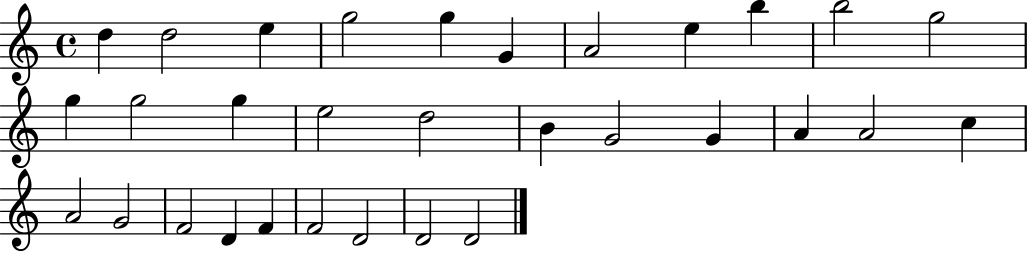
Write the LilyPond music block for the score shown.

{
  \clef treble
  \time 4/4
  \defaultTimeSignature
  \key c \major
  d''4 d''2 e''4 | g''2 g''4 g'4 | a'2 e''4 b''4 | b''2 g''2 | \break g''4 g''2 g''4 | e''2 d''2 | b'4 g'2 g'4 | a'4 a'2 c''4 | \break a'2 g'2 | f'2 d'4 f'4 | f'2 d'2 | d'2 d'2 | \break \bar "|."
}